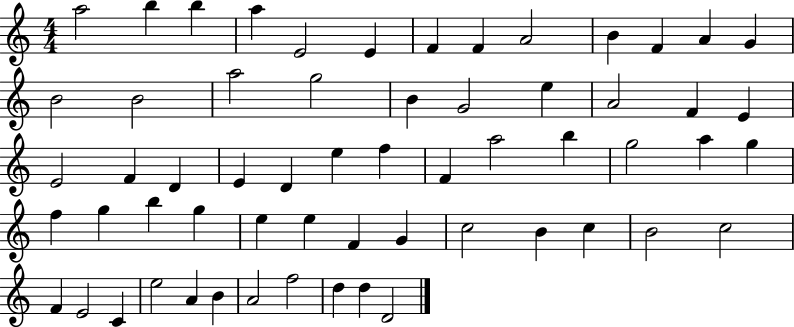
A5/h B5/q B5/q A5/q E4/h E4/q F4/q F4/q A4/h B4/q F4/q A4/q G4/q B4/h B4/h A5/h G5/h B4/q G4/h E5/q A4/h F4/q E4/q E4/h F4/q D4/q E4/q D4/q E5/q F5/q F4/q A5/h B5/q G5/h A5/q G5/q F5/q G5/q B5/q G5/q E5/q E5/q F4/q G4/q C5/h B4/q C5/q B4/h C5/h F4/q E4/h C4/q E5/h A4/q B4/q A4/h F5/h D5/q D5/q D4/h